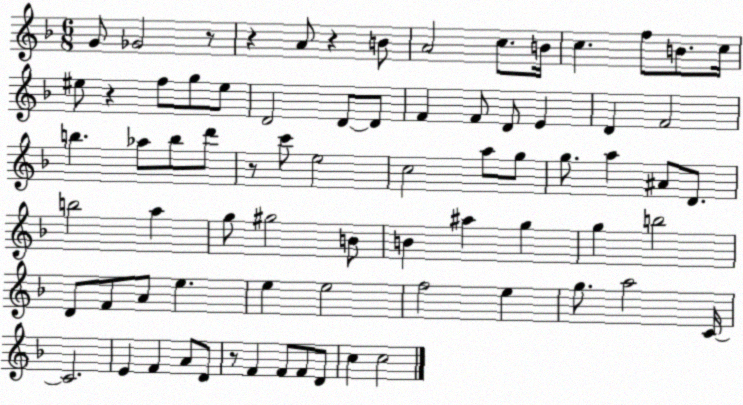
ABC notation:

X:1
T:
M:6/8
L:1/8
K:F
G _G4 z | z2 A z2 =B | A4 c3/2 =B/2 | c3 f =B3/2 c/2 |
^e z2 f g ^e | D4 D- D | F2 F D E2 | D2 F4 |
=b3 _a =b d' | z c' e4 | c4 a g | g3/2 a2 ^A D3/2 |
=b4 a2 | g ^g4 =B | =B2 ^a2 g2 | g2 =b4 |
D F A e3 | e2 e4 | f4 e2 | g3/2 a4 C/2- |
C6 | E2 F2 A D | z F2 F F D | c2 c4 |]